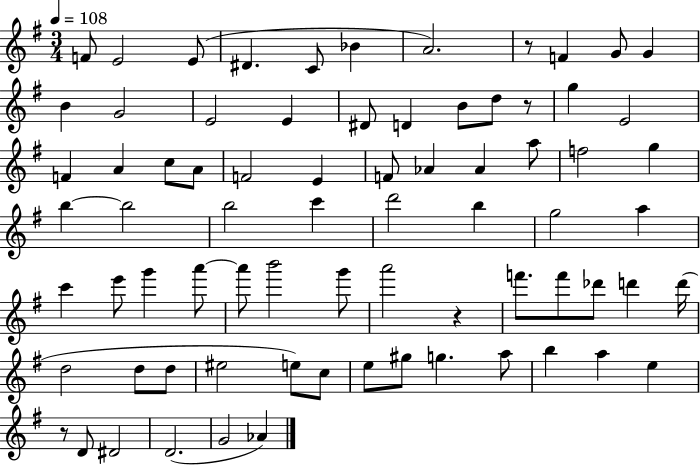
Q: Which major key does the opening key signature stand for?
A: G major